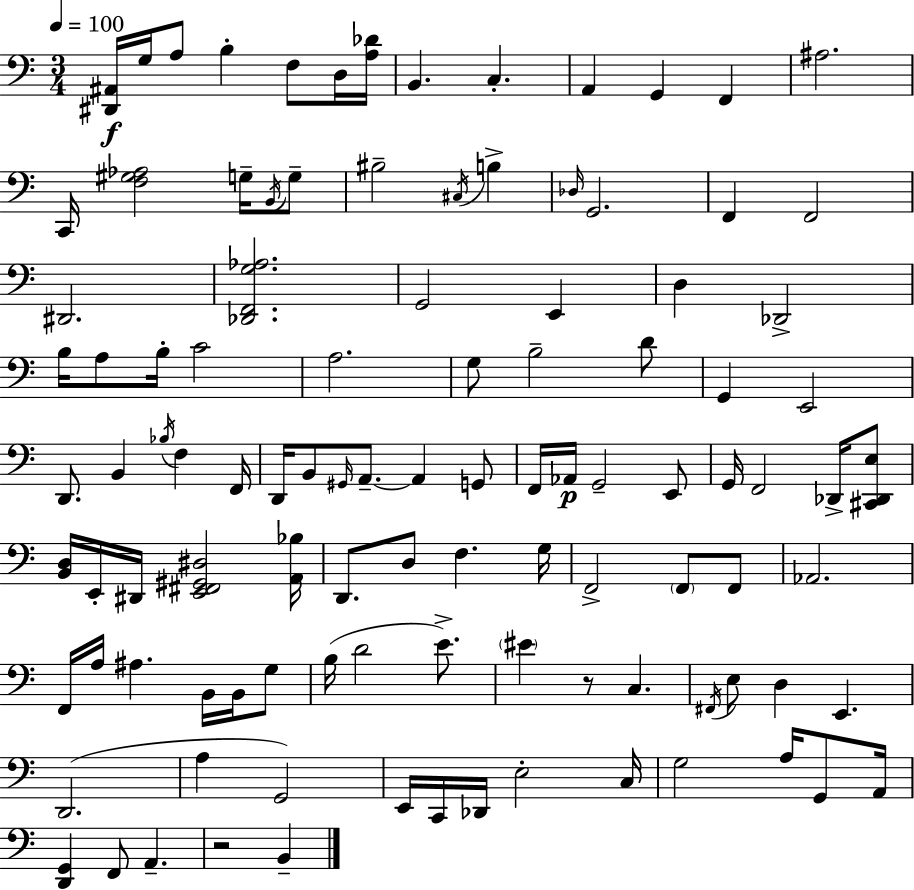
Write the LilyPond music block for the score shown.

{
  \clef bass
  \numericTimeSignature
  \time 3/4
  \key c \major
  \tempo 4 = 100
  <dis, ais,>16\f g16 a8 b4-. f8 d16 <a des'>16 | b,4. c4.-. | a,4 g,4 f,4 | ais2. | \break c,16 <f gis aes>2 g16-- \acciaccatura { b,16 } g8-- | bis2-- \acciaccatura { cis16 } b4-> | \grace { des16 } g,2. | f,4 f,2 | \break dis,2. | <des, f, g aes>2. | g,2 e,4 | d4 des,2-> | \break b16 a8 b16-. c'2 | a2. | g8 b2-- d'8 | g,4 e,2 | \break d,8. b,4 \acciaccatura { bes16 } f4 f,16 | d,16 b,8 \grace { gis,16 } a,8.--~ a,4 g,8 | f,16 aes,16\p g,2-- e,8 | g,16 f,2 des,16-> <cis, des, e>8 | \break <b, d>16 e,16-. dis,16 <e, fis, gis, dis>2 <a, bes>16 | d,8. d8 f4. g16 | f,2-> \parenthesize f,8 f,8 | aes,2. | \break f,16 a16 ais4. b,16 b,16 g8 | b16( d'2 e'8.->) | \parenthesize eis'4 r8 c4. | \acciaccatura { fis,16 } e8 d4 e,4. | \break d,2.( | a4 g,2) | e,16 c,16 des,16 e2-. c16 | g2 a16 g,8 a,16 | \break <d, g,>4 f,8 a,4.-- | r2 b,4-- | \bar "|."
}